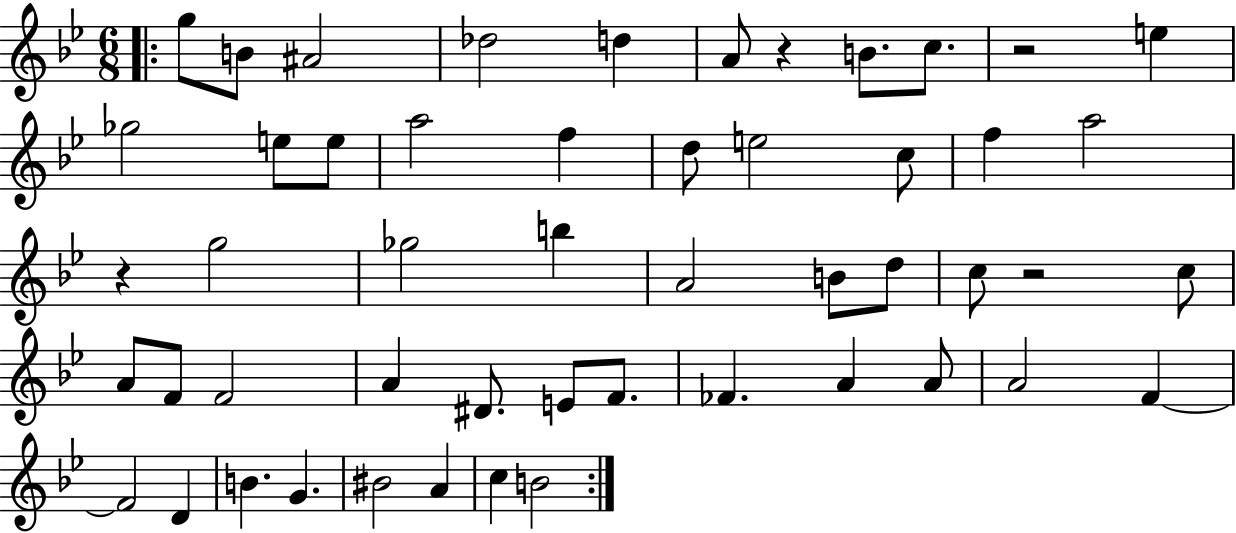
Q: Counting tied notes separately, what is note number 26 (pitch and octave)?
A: C5